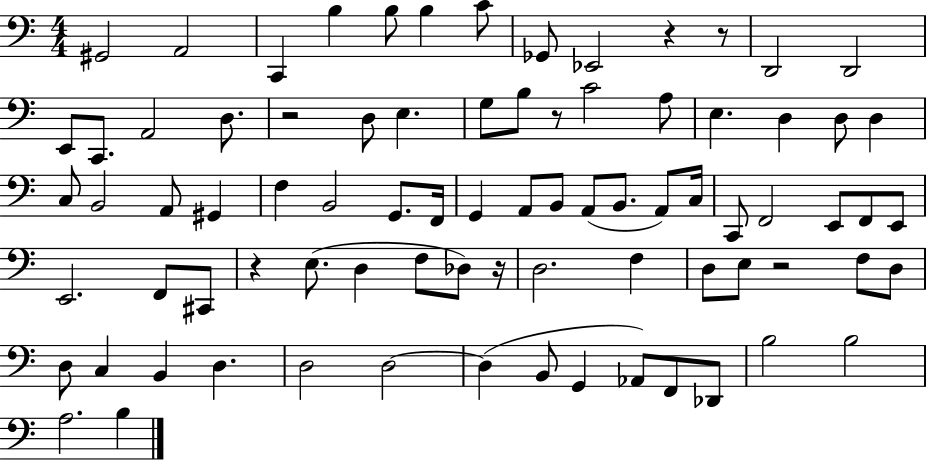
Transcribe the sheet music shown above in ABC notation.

X:1
T:
M:4/4
L:1/8
K:C clef=bass
^G,,4 A,,4 | C,,2 B,2 B, B,2 C | _G,, _E,,4 z2 z | D,,4 D,,4 |
E,, C,,3/2 A,,4 D,3/2 | z4 D, E,3 | G, B, z C4 A, | E,3 D,2 D, D,2 |
C, B,,4 A,, ^G,,2 | F,2 B,,4 G,,3/2 F,,/2 | G,,2 A,, B,, (A,, B,,3/2 A,,) C,/2 | C,, F,,4 E,, F,, E,, |
E,,6 F,, ^C,, | z2 (E,3/2 D,2 F, _D,) z/2 | D,6 F,2 | D, E, z4 F, D, |
D, C,2 B,,2 D,3 | D,4 D,4- | (D,2 B,, G,,2 _A,,) F,, _D,, | B,4 B,4 |
A,6 B,2 |]